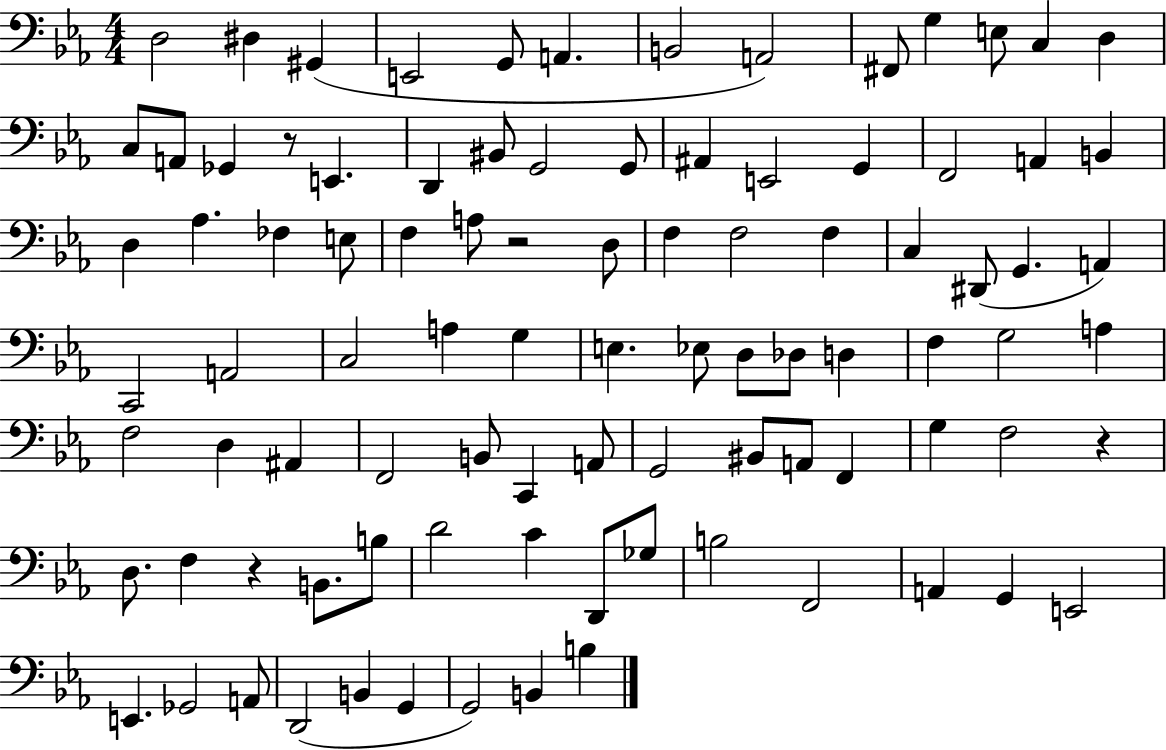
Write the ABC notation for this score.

X:1
T:
M:4/4
L:1/8
K:Eb clef=bass
D,4 ^D,2 (^G,,2 | =E,,4 G,, =A,,3 | =B,,4 =A,,4) | ^F,, G,2 =E, C,2 D,2 |
C, =A,, _G,,2 z =E,,3 | D,,2 ^B,, G,,4 G,, | ^A,,2 =E,,4 G,,2 | F,,4 =A,,2 =B,,2 |
D,2 A,3 _F,2 =E, | F,2 =A, z4 D, | F,2 F,4 F,2 | C,2 (^D,, G,,3 =A,,2) |
C,,4 =A,,4 | C,4 =A,2 G,2 | =E,3 _E, D, _D, =D,2 | F,2 G,4 =A,2 |
F,4 D,2 ^A,,2 | F,,4 =B,, C,,2 =A,, | G,,4 ^B,, =A,, F,,2 | G,2 F,4 z2 |
D,3/2 F,2 z2 =B,,3/2 =B, | D4 C2 D,, _G, | =B,4 F,,4 | =A,,2 G,,2 =E,,4 |
=E,,3 _G,,4 =A,, | (D,,4 =B,,2 G,,2 | G,,4) =B,,2 =B,2 |]